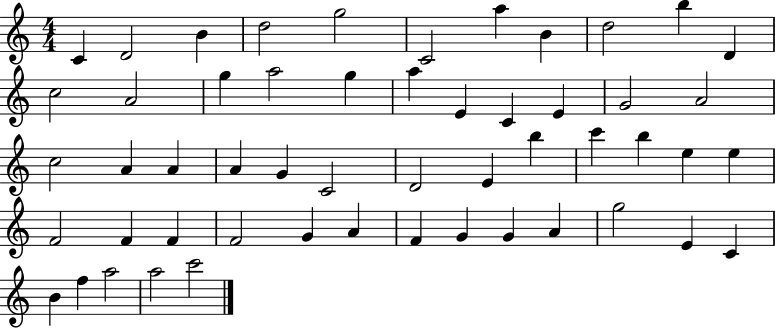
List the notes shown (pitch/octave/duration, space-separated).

C4/q D4/h B4/q D5/h G5/h C4/h A5/q B4/q D5/h B5/q D4/q C5/h A4/h G5/q A5/h G5/q A5/q E4/q C4/q E4/q G4/h A4/h C5/h A4/q A4/q A4/q G4/q C4/h D4/h E4/q B5/q C6/q B5/q E5/q E5/q F4/h F4/q F4/q F4/h G4/q A4/q F4/q G4/q G4/q A4/q G5/h E4/q C4/q B4/q F5/q A5/h A5/h C6/h